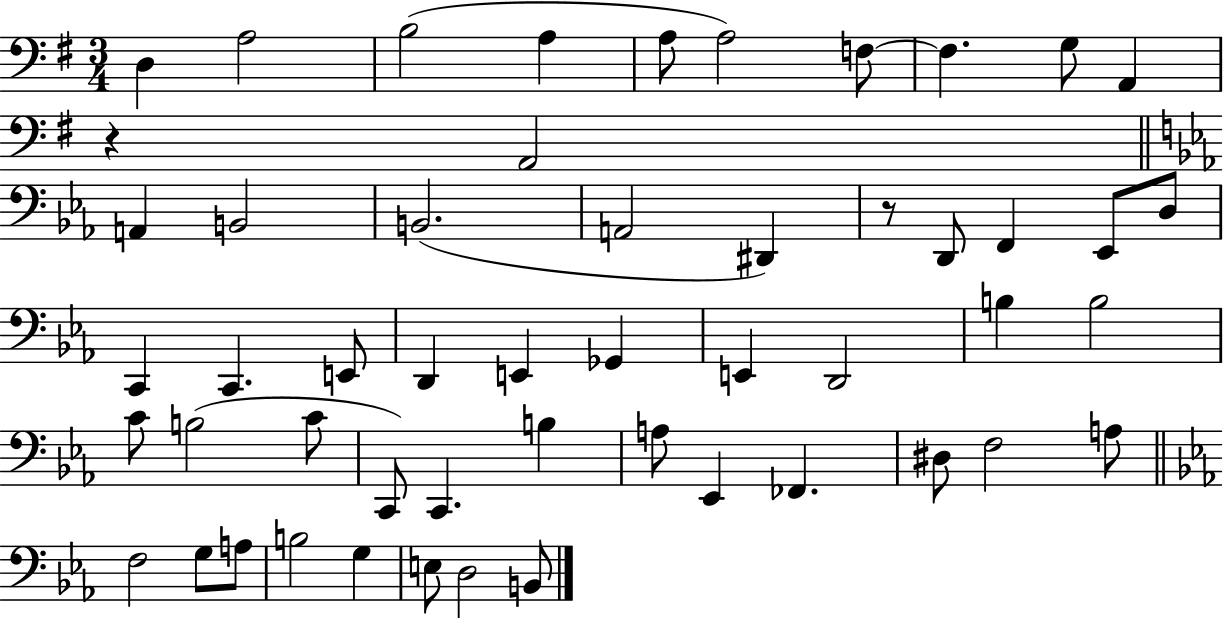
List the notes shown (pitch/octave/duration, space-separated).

D3/q A3/h B3/h A3/q A3/e A3/h F3/e F3/q. G3/e A2/q R/q A2/h A2/q B2/h B2/h. A2/h D#2/q R/e D2/e F2/q Eb2/e D3/e C2/q C2/q. E2/e D2/q E2/q Gb2/q E2/q D2/h B3/q B3/h C4/e B3/h C4/e C2/e C2/q. B3/q A3/e Eb2/q Fb2/q. D#3/e F3/h A3/e F3/h G3/e A3/e B3/h G3/q E3/e D3/h B2/e